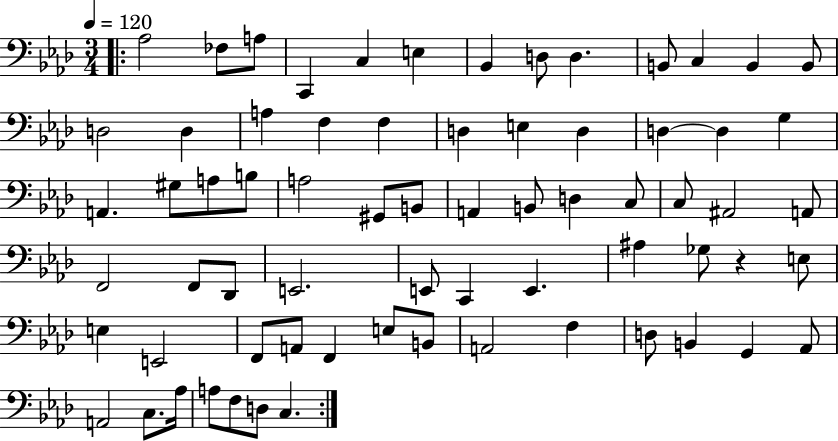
{
  \clef bass
  \numericTimeSignature
  \time 3/4
  \key aes \major
  \tempo 4 = 120
  \repeat volta 2 { \bar ".|:" aes2 fes8 a8 | c,4 c4 e4 | bes,4 d8 d4. | b,8 c4 b,4 b,8 | \break d2 d4 | a4 f4 f4 | d4 e4 d4 | d4~ d4 g4 | \break a,4. gis8 a8 b8 | a2 gis,8 b,8 | a,4 b,8 d4 c8 | c8 ais,2 a,8 | \break f,2 f,8 des,8 | e,2. | e,8 c,4 e,4. | ais4 ges8 r4 e8 | \break e4 e,2 | f,8 a,8 f,4 e8 b,8 | a,2 f4 | d8 b,4 g,4 aes,8 | \break a,2 c8. aes16 | a8 f8 d8 c4. | }
}